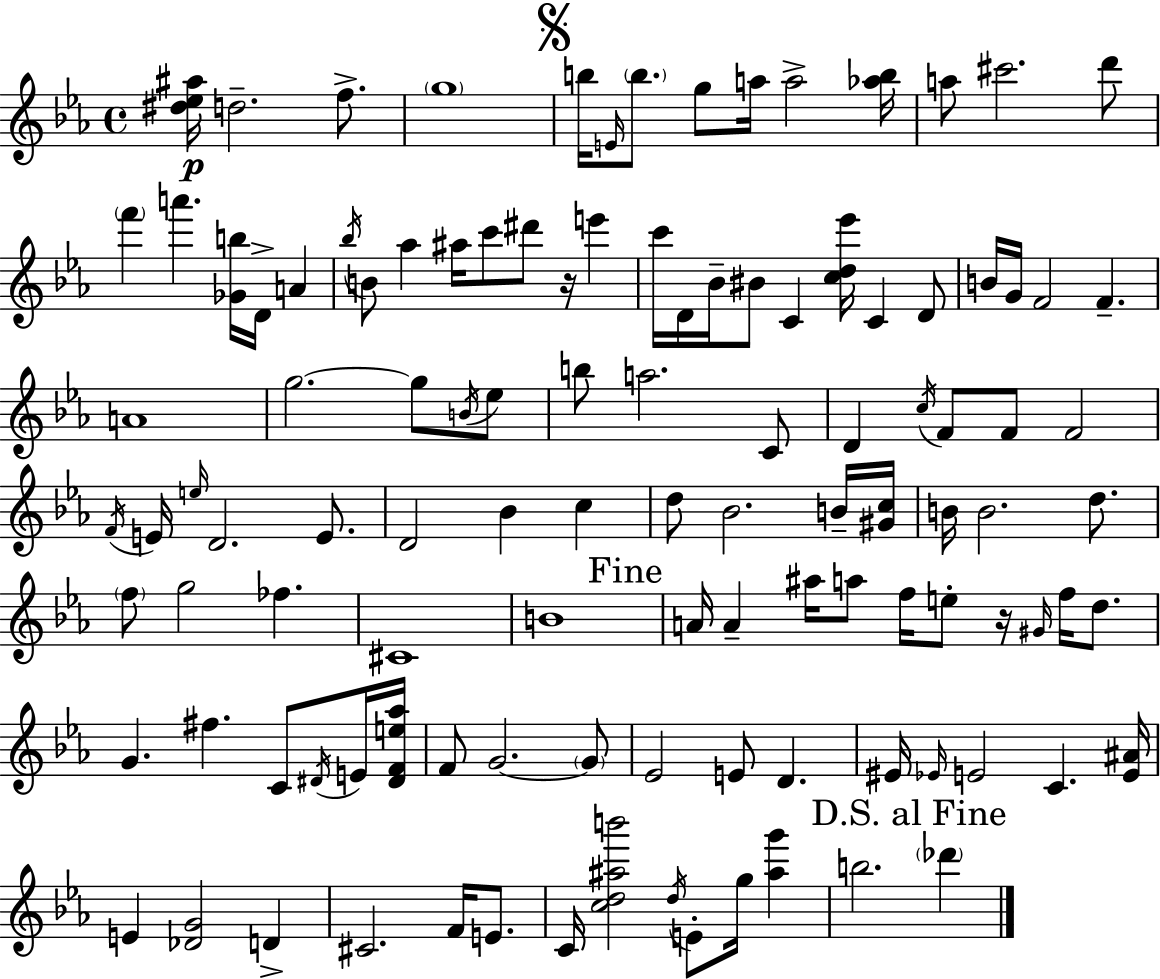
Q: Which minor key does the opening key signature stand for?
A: C minor